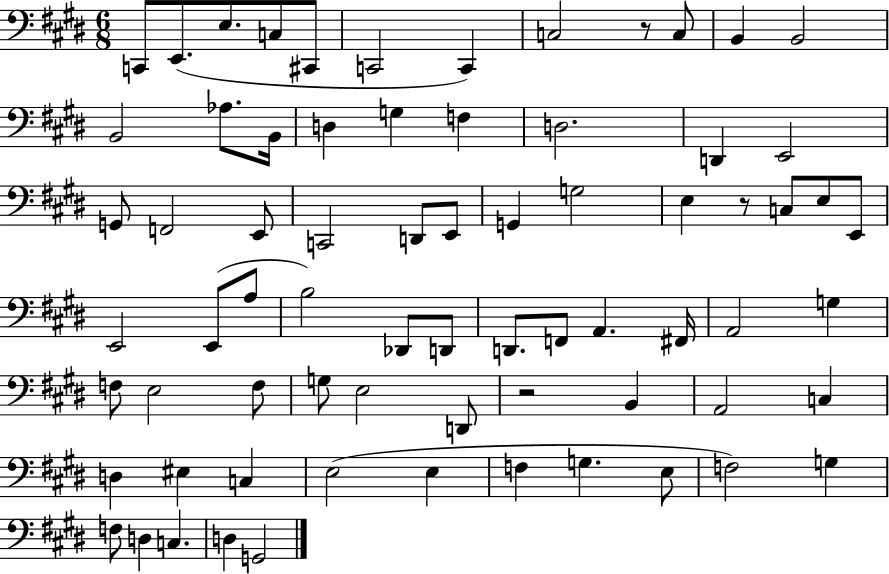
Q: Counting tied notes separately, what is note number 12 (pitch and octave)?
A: B2